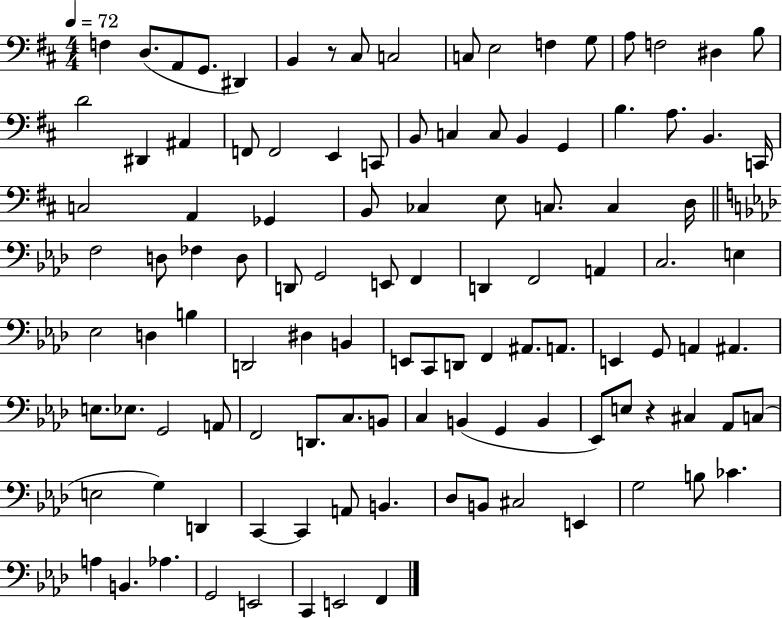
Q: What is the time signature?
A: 4/4